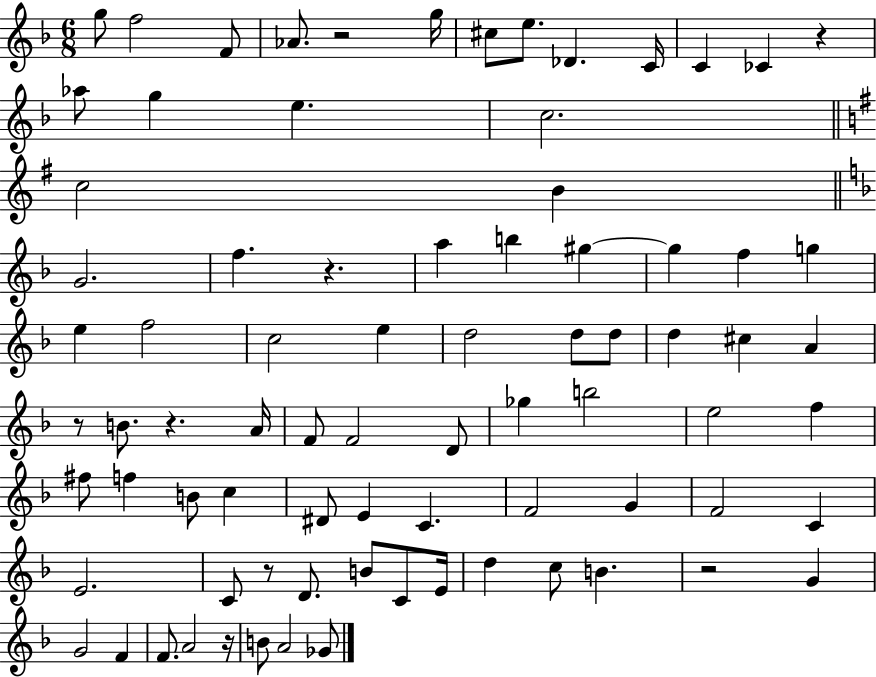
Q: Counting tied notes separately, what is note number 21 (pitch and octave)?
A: B5